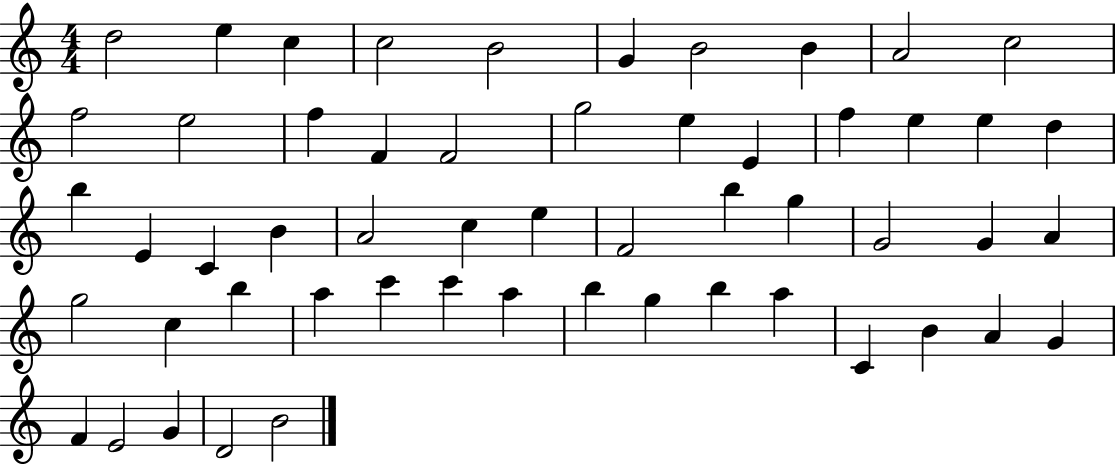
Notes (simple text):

D5/h E5/q C5/q C5/h B4/h G4/q B4/h B4/q A4/h C5/h F5/h E5/h F5/q F4/q F4/h G5/h E5/q E4/q F5/q E5/q E5/q D5/q B5/q E4/q C4/q B4/q A4/h C5/q E5/q F4/h B5/q G5/q G4/h G4/q A4/q G5/h C5/q B5/q A5/q C6/q C6/q A5/q B5/q G5/q B5/q A5/q C4/q B4/q A4/q G4/q F4/q E4/h G4/q D4/h B4/h